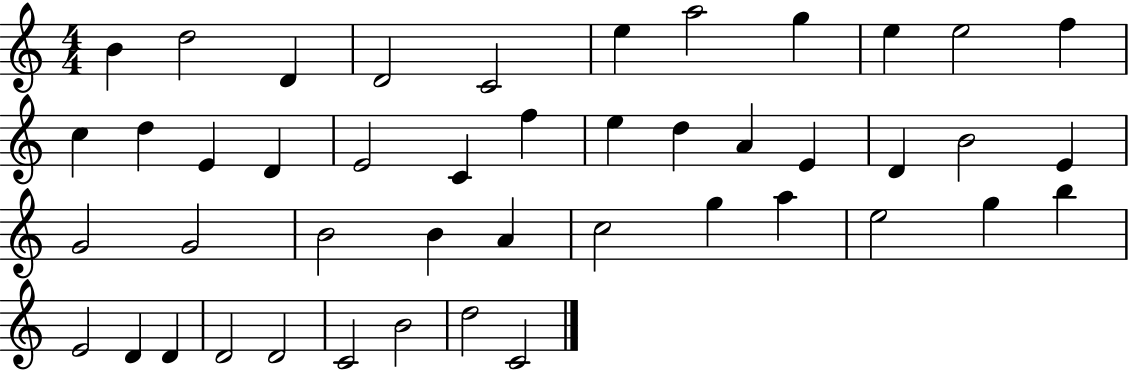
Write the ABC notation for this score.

X:1
T:
M:4/4
L:1/8
K:C
B2 d4 D2 | D4 C4 | e2 a4 g2 | e2 e4 f2 |
c2 d2 E2 D2 | E4 C2 f2 | e2 d2 A2 E2 | D2 B4 E2 |
G4 G4 | B4 B2 A2 | c4 g2 a2 | e4 g2 b2 |
E4 D2 D2 | D4 D4 | C4 B4 | d4 C4 |]